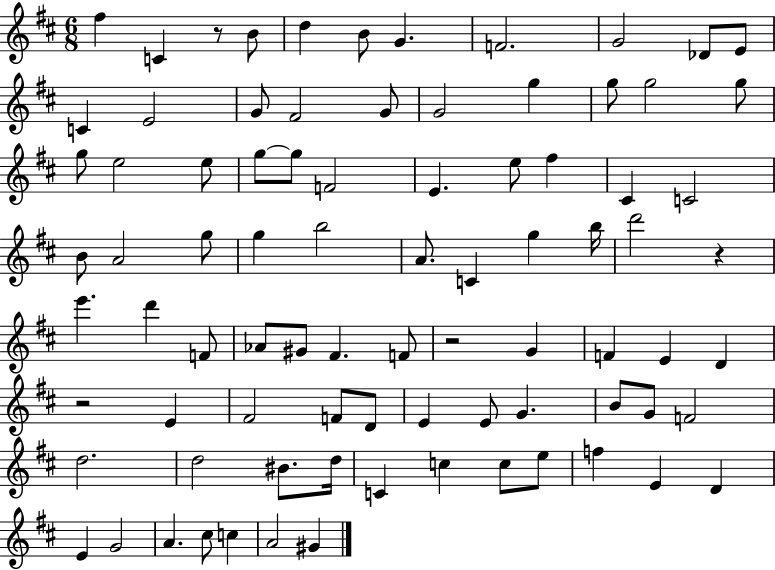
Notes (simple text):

F#5/q C4/q R/e B4/e D5/q B4/e G4/q. F4/h. G4/h Db4/e E4/e C4/q E4/h G4/e F#4/h G4/e G4/h G5/q G5/e G5/h G5/e G5/e E5/h E5/e G5/e G5/e F4/h E4/q. E5/e F#5/q C#4/q C4/h B4/e A4/h G5/e G5/q B5/h A4/e. C4/q G5/q B5/s D6/h R/q E6/q. D6/q F4/e Ab4/e G#4/e F#4/q. F4/e R/h G4/q F4/q E4/q D4/q R/h E4/q F#4/h F4/e D4/e E4/q E4/e G4/q. B4/e G4/e F4/h D5/h. D5/h B#4/e. D5/s C4/q C5/q C5/e E5/e F5/q E4/q D4/q E4/q G4/h A4/q. C#5/e C5/q A4/h G#4/q